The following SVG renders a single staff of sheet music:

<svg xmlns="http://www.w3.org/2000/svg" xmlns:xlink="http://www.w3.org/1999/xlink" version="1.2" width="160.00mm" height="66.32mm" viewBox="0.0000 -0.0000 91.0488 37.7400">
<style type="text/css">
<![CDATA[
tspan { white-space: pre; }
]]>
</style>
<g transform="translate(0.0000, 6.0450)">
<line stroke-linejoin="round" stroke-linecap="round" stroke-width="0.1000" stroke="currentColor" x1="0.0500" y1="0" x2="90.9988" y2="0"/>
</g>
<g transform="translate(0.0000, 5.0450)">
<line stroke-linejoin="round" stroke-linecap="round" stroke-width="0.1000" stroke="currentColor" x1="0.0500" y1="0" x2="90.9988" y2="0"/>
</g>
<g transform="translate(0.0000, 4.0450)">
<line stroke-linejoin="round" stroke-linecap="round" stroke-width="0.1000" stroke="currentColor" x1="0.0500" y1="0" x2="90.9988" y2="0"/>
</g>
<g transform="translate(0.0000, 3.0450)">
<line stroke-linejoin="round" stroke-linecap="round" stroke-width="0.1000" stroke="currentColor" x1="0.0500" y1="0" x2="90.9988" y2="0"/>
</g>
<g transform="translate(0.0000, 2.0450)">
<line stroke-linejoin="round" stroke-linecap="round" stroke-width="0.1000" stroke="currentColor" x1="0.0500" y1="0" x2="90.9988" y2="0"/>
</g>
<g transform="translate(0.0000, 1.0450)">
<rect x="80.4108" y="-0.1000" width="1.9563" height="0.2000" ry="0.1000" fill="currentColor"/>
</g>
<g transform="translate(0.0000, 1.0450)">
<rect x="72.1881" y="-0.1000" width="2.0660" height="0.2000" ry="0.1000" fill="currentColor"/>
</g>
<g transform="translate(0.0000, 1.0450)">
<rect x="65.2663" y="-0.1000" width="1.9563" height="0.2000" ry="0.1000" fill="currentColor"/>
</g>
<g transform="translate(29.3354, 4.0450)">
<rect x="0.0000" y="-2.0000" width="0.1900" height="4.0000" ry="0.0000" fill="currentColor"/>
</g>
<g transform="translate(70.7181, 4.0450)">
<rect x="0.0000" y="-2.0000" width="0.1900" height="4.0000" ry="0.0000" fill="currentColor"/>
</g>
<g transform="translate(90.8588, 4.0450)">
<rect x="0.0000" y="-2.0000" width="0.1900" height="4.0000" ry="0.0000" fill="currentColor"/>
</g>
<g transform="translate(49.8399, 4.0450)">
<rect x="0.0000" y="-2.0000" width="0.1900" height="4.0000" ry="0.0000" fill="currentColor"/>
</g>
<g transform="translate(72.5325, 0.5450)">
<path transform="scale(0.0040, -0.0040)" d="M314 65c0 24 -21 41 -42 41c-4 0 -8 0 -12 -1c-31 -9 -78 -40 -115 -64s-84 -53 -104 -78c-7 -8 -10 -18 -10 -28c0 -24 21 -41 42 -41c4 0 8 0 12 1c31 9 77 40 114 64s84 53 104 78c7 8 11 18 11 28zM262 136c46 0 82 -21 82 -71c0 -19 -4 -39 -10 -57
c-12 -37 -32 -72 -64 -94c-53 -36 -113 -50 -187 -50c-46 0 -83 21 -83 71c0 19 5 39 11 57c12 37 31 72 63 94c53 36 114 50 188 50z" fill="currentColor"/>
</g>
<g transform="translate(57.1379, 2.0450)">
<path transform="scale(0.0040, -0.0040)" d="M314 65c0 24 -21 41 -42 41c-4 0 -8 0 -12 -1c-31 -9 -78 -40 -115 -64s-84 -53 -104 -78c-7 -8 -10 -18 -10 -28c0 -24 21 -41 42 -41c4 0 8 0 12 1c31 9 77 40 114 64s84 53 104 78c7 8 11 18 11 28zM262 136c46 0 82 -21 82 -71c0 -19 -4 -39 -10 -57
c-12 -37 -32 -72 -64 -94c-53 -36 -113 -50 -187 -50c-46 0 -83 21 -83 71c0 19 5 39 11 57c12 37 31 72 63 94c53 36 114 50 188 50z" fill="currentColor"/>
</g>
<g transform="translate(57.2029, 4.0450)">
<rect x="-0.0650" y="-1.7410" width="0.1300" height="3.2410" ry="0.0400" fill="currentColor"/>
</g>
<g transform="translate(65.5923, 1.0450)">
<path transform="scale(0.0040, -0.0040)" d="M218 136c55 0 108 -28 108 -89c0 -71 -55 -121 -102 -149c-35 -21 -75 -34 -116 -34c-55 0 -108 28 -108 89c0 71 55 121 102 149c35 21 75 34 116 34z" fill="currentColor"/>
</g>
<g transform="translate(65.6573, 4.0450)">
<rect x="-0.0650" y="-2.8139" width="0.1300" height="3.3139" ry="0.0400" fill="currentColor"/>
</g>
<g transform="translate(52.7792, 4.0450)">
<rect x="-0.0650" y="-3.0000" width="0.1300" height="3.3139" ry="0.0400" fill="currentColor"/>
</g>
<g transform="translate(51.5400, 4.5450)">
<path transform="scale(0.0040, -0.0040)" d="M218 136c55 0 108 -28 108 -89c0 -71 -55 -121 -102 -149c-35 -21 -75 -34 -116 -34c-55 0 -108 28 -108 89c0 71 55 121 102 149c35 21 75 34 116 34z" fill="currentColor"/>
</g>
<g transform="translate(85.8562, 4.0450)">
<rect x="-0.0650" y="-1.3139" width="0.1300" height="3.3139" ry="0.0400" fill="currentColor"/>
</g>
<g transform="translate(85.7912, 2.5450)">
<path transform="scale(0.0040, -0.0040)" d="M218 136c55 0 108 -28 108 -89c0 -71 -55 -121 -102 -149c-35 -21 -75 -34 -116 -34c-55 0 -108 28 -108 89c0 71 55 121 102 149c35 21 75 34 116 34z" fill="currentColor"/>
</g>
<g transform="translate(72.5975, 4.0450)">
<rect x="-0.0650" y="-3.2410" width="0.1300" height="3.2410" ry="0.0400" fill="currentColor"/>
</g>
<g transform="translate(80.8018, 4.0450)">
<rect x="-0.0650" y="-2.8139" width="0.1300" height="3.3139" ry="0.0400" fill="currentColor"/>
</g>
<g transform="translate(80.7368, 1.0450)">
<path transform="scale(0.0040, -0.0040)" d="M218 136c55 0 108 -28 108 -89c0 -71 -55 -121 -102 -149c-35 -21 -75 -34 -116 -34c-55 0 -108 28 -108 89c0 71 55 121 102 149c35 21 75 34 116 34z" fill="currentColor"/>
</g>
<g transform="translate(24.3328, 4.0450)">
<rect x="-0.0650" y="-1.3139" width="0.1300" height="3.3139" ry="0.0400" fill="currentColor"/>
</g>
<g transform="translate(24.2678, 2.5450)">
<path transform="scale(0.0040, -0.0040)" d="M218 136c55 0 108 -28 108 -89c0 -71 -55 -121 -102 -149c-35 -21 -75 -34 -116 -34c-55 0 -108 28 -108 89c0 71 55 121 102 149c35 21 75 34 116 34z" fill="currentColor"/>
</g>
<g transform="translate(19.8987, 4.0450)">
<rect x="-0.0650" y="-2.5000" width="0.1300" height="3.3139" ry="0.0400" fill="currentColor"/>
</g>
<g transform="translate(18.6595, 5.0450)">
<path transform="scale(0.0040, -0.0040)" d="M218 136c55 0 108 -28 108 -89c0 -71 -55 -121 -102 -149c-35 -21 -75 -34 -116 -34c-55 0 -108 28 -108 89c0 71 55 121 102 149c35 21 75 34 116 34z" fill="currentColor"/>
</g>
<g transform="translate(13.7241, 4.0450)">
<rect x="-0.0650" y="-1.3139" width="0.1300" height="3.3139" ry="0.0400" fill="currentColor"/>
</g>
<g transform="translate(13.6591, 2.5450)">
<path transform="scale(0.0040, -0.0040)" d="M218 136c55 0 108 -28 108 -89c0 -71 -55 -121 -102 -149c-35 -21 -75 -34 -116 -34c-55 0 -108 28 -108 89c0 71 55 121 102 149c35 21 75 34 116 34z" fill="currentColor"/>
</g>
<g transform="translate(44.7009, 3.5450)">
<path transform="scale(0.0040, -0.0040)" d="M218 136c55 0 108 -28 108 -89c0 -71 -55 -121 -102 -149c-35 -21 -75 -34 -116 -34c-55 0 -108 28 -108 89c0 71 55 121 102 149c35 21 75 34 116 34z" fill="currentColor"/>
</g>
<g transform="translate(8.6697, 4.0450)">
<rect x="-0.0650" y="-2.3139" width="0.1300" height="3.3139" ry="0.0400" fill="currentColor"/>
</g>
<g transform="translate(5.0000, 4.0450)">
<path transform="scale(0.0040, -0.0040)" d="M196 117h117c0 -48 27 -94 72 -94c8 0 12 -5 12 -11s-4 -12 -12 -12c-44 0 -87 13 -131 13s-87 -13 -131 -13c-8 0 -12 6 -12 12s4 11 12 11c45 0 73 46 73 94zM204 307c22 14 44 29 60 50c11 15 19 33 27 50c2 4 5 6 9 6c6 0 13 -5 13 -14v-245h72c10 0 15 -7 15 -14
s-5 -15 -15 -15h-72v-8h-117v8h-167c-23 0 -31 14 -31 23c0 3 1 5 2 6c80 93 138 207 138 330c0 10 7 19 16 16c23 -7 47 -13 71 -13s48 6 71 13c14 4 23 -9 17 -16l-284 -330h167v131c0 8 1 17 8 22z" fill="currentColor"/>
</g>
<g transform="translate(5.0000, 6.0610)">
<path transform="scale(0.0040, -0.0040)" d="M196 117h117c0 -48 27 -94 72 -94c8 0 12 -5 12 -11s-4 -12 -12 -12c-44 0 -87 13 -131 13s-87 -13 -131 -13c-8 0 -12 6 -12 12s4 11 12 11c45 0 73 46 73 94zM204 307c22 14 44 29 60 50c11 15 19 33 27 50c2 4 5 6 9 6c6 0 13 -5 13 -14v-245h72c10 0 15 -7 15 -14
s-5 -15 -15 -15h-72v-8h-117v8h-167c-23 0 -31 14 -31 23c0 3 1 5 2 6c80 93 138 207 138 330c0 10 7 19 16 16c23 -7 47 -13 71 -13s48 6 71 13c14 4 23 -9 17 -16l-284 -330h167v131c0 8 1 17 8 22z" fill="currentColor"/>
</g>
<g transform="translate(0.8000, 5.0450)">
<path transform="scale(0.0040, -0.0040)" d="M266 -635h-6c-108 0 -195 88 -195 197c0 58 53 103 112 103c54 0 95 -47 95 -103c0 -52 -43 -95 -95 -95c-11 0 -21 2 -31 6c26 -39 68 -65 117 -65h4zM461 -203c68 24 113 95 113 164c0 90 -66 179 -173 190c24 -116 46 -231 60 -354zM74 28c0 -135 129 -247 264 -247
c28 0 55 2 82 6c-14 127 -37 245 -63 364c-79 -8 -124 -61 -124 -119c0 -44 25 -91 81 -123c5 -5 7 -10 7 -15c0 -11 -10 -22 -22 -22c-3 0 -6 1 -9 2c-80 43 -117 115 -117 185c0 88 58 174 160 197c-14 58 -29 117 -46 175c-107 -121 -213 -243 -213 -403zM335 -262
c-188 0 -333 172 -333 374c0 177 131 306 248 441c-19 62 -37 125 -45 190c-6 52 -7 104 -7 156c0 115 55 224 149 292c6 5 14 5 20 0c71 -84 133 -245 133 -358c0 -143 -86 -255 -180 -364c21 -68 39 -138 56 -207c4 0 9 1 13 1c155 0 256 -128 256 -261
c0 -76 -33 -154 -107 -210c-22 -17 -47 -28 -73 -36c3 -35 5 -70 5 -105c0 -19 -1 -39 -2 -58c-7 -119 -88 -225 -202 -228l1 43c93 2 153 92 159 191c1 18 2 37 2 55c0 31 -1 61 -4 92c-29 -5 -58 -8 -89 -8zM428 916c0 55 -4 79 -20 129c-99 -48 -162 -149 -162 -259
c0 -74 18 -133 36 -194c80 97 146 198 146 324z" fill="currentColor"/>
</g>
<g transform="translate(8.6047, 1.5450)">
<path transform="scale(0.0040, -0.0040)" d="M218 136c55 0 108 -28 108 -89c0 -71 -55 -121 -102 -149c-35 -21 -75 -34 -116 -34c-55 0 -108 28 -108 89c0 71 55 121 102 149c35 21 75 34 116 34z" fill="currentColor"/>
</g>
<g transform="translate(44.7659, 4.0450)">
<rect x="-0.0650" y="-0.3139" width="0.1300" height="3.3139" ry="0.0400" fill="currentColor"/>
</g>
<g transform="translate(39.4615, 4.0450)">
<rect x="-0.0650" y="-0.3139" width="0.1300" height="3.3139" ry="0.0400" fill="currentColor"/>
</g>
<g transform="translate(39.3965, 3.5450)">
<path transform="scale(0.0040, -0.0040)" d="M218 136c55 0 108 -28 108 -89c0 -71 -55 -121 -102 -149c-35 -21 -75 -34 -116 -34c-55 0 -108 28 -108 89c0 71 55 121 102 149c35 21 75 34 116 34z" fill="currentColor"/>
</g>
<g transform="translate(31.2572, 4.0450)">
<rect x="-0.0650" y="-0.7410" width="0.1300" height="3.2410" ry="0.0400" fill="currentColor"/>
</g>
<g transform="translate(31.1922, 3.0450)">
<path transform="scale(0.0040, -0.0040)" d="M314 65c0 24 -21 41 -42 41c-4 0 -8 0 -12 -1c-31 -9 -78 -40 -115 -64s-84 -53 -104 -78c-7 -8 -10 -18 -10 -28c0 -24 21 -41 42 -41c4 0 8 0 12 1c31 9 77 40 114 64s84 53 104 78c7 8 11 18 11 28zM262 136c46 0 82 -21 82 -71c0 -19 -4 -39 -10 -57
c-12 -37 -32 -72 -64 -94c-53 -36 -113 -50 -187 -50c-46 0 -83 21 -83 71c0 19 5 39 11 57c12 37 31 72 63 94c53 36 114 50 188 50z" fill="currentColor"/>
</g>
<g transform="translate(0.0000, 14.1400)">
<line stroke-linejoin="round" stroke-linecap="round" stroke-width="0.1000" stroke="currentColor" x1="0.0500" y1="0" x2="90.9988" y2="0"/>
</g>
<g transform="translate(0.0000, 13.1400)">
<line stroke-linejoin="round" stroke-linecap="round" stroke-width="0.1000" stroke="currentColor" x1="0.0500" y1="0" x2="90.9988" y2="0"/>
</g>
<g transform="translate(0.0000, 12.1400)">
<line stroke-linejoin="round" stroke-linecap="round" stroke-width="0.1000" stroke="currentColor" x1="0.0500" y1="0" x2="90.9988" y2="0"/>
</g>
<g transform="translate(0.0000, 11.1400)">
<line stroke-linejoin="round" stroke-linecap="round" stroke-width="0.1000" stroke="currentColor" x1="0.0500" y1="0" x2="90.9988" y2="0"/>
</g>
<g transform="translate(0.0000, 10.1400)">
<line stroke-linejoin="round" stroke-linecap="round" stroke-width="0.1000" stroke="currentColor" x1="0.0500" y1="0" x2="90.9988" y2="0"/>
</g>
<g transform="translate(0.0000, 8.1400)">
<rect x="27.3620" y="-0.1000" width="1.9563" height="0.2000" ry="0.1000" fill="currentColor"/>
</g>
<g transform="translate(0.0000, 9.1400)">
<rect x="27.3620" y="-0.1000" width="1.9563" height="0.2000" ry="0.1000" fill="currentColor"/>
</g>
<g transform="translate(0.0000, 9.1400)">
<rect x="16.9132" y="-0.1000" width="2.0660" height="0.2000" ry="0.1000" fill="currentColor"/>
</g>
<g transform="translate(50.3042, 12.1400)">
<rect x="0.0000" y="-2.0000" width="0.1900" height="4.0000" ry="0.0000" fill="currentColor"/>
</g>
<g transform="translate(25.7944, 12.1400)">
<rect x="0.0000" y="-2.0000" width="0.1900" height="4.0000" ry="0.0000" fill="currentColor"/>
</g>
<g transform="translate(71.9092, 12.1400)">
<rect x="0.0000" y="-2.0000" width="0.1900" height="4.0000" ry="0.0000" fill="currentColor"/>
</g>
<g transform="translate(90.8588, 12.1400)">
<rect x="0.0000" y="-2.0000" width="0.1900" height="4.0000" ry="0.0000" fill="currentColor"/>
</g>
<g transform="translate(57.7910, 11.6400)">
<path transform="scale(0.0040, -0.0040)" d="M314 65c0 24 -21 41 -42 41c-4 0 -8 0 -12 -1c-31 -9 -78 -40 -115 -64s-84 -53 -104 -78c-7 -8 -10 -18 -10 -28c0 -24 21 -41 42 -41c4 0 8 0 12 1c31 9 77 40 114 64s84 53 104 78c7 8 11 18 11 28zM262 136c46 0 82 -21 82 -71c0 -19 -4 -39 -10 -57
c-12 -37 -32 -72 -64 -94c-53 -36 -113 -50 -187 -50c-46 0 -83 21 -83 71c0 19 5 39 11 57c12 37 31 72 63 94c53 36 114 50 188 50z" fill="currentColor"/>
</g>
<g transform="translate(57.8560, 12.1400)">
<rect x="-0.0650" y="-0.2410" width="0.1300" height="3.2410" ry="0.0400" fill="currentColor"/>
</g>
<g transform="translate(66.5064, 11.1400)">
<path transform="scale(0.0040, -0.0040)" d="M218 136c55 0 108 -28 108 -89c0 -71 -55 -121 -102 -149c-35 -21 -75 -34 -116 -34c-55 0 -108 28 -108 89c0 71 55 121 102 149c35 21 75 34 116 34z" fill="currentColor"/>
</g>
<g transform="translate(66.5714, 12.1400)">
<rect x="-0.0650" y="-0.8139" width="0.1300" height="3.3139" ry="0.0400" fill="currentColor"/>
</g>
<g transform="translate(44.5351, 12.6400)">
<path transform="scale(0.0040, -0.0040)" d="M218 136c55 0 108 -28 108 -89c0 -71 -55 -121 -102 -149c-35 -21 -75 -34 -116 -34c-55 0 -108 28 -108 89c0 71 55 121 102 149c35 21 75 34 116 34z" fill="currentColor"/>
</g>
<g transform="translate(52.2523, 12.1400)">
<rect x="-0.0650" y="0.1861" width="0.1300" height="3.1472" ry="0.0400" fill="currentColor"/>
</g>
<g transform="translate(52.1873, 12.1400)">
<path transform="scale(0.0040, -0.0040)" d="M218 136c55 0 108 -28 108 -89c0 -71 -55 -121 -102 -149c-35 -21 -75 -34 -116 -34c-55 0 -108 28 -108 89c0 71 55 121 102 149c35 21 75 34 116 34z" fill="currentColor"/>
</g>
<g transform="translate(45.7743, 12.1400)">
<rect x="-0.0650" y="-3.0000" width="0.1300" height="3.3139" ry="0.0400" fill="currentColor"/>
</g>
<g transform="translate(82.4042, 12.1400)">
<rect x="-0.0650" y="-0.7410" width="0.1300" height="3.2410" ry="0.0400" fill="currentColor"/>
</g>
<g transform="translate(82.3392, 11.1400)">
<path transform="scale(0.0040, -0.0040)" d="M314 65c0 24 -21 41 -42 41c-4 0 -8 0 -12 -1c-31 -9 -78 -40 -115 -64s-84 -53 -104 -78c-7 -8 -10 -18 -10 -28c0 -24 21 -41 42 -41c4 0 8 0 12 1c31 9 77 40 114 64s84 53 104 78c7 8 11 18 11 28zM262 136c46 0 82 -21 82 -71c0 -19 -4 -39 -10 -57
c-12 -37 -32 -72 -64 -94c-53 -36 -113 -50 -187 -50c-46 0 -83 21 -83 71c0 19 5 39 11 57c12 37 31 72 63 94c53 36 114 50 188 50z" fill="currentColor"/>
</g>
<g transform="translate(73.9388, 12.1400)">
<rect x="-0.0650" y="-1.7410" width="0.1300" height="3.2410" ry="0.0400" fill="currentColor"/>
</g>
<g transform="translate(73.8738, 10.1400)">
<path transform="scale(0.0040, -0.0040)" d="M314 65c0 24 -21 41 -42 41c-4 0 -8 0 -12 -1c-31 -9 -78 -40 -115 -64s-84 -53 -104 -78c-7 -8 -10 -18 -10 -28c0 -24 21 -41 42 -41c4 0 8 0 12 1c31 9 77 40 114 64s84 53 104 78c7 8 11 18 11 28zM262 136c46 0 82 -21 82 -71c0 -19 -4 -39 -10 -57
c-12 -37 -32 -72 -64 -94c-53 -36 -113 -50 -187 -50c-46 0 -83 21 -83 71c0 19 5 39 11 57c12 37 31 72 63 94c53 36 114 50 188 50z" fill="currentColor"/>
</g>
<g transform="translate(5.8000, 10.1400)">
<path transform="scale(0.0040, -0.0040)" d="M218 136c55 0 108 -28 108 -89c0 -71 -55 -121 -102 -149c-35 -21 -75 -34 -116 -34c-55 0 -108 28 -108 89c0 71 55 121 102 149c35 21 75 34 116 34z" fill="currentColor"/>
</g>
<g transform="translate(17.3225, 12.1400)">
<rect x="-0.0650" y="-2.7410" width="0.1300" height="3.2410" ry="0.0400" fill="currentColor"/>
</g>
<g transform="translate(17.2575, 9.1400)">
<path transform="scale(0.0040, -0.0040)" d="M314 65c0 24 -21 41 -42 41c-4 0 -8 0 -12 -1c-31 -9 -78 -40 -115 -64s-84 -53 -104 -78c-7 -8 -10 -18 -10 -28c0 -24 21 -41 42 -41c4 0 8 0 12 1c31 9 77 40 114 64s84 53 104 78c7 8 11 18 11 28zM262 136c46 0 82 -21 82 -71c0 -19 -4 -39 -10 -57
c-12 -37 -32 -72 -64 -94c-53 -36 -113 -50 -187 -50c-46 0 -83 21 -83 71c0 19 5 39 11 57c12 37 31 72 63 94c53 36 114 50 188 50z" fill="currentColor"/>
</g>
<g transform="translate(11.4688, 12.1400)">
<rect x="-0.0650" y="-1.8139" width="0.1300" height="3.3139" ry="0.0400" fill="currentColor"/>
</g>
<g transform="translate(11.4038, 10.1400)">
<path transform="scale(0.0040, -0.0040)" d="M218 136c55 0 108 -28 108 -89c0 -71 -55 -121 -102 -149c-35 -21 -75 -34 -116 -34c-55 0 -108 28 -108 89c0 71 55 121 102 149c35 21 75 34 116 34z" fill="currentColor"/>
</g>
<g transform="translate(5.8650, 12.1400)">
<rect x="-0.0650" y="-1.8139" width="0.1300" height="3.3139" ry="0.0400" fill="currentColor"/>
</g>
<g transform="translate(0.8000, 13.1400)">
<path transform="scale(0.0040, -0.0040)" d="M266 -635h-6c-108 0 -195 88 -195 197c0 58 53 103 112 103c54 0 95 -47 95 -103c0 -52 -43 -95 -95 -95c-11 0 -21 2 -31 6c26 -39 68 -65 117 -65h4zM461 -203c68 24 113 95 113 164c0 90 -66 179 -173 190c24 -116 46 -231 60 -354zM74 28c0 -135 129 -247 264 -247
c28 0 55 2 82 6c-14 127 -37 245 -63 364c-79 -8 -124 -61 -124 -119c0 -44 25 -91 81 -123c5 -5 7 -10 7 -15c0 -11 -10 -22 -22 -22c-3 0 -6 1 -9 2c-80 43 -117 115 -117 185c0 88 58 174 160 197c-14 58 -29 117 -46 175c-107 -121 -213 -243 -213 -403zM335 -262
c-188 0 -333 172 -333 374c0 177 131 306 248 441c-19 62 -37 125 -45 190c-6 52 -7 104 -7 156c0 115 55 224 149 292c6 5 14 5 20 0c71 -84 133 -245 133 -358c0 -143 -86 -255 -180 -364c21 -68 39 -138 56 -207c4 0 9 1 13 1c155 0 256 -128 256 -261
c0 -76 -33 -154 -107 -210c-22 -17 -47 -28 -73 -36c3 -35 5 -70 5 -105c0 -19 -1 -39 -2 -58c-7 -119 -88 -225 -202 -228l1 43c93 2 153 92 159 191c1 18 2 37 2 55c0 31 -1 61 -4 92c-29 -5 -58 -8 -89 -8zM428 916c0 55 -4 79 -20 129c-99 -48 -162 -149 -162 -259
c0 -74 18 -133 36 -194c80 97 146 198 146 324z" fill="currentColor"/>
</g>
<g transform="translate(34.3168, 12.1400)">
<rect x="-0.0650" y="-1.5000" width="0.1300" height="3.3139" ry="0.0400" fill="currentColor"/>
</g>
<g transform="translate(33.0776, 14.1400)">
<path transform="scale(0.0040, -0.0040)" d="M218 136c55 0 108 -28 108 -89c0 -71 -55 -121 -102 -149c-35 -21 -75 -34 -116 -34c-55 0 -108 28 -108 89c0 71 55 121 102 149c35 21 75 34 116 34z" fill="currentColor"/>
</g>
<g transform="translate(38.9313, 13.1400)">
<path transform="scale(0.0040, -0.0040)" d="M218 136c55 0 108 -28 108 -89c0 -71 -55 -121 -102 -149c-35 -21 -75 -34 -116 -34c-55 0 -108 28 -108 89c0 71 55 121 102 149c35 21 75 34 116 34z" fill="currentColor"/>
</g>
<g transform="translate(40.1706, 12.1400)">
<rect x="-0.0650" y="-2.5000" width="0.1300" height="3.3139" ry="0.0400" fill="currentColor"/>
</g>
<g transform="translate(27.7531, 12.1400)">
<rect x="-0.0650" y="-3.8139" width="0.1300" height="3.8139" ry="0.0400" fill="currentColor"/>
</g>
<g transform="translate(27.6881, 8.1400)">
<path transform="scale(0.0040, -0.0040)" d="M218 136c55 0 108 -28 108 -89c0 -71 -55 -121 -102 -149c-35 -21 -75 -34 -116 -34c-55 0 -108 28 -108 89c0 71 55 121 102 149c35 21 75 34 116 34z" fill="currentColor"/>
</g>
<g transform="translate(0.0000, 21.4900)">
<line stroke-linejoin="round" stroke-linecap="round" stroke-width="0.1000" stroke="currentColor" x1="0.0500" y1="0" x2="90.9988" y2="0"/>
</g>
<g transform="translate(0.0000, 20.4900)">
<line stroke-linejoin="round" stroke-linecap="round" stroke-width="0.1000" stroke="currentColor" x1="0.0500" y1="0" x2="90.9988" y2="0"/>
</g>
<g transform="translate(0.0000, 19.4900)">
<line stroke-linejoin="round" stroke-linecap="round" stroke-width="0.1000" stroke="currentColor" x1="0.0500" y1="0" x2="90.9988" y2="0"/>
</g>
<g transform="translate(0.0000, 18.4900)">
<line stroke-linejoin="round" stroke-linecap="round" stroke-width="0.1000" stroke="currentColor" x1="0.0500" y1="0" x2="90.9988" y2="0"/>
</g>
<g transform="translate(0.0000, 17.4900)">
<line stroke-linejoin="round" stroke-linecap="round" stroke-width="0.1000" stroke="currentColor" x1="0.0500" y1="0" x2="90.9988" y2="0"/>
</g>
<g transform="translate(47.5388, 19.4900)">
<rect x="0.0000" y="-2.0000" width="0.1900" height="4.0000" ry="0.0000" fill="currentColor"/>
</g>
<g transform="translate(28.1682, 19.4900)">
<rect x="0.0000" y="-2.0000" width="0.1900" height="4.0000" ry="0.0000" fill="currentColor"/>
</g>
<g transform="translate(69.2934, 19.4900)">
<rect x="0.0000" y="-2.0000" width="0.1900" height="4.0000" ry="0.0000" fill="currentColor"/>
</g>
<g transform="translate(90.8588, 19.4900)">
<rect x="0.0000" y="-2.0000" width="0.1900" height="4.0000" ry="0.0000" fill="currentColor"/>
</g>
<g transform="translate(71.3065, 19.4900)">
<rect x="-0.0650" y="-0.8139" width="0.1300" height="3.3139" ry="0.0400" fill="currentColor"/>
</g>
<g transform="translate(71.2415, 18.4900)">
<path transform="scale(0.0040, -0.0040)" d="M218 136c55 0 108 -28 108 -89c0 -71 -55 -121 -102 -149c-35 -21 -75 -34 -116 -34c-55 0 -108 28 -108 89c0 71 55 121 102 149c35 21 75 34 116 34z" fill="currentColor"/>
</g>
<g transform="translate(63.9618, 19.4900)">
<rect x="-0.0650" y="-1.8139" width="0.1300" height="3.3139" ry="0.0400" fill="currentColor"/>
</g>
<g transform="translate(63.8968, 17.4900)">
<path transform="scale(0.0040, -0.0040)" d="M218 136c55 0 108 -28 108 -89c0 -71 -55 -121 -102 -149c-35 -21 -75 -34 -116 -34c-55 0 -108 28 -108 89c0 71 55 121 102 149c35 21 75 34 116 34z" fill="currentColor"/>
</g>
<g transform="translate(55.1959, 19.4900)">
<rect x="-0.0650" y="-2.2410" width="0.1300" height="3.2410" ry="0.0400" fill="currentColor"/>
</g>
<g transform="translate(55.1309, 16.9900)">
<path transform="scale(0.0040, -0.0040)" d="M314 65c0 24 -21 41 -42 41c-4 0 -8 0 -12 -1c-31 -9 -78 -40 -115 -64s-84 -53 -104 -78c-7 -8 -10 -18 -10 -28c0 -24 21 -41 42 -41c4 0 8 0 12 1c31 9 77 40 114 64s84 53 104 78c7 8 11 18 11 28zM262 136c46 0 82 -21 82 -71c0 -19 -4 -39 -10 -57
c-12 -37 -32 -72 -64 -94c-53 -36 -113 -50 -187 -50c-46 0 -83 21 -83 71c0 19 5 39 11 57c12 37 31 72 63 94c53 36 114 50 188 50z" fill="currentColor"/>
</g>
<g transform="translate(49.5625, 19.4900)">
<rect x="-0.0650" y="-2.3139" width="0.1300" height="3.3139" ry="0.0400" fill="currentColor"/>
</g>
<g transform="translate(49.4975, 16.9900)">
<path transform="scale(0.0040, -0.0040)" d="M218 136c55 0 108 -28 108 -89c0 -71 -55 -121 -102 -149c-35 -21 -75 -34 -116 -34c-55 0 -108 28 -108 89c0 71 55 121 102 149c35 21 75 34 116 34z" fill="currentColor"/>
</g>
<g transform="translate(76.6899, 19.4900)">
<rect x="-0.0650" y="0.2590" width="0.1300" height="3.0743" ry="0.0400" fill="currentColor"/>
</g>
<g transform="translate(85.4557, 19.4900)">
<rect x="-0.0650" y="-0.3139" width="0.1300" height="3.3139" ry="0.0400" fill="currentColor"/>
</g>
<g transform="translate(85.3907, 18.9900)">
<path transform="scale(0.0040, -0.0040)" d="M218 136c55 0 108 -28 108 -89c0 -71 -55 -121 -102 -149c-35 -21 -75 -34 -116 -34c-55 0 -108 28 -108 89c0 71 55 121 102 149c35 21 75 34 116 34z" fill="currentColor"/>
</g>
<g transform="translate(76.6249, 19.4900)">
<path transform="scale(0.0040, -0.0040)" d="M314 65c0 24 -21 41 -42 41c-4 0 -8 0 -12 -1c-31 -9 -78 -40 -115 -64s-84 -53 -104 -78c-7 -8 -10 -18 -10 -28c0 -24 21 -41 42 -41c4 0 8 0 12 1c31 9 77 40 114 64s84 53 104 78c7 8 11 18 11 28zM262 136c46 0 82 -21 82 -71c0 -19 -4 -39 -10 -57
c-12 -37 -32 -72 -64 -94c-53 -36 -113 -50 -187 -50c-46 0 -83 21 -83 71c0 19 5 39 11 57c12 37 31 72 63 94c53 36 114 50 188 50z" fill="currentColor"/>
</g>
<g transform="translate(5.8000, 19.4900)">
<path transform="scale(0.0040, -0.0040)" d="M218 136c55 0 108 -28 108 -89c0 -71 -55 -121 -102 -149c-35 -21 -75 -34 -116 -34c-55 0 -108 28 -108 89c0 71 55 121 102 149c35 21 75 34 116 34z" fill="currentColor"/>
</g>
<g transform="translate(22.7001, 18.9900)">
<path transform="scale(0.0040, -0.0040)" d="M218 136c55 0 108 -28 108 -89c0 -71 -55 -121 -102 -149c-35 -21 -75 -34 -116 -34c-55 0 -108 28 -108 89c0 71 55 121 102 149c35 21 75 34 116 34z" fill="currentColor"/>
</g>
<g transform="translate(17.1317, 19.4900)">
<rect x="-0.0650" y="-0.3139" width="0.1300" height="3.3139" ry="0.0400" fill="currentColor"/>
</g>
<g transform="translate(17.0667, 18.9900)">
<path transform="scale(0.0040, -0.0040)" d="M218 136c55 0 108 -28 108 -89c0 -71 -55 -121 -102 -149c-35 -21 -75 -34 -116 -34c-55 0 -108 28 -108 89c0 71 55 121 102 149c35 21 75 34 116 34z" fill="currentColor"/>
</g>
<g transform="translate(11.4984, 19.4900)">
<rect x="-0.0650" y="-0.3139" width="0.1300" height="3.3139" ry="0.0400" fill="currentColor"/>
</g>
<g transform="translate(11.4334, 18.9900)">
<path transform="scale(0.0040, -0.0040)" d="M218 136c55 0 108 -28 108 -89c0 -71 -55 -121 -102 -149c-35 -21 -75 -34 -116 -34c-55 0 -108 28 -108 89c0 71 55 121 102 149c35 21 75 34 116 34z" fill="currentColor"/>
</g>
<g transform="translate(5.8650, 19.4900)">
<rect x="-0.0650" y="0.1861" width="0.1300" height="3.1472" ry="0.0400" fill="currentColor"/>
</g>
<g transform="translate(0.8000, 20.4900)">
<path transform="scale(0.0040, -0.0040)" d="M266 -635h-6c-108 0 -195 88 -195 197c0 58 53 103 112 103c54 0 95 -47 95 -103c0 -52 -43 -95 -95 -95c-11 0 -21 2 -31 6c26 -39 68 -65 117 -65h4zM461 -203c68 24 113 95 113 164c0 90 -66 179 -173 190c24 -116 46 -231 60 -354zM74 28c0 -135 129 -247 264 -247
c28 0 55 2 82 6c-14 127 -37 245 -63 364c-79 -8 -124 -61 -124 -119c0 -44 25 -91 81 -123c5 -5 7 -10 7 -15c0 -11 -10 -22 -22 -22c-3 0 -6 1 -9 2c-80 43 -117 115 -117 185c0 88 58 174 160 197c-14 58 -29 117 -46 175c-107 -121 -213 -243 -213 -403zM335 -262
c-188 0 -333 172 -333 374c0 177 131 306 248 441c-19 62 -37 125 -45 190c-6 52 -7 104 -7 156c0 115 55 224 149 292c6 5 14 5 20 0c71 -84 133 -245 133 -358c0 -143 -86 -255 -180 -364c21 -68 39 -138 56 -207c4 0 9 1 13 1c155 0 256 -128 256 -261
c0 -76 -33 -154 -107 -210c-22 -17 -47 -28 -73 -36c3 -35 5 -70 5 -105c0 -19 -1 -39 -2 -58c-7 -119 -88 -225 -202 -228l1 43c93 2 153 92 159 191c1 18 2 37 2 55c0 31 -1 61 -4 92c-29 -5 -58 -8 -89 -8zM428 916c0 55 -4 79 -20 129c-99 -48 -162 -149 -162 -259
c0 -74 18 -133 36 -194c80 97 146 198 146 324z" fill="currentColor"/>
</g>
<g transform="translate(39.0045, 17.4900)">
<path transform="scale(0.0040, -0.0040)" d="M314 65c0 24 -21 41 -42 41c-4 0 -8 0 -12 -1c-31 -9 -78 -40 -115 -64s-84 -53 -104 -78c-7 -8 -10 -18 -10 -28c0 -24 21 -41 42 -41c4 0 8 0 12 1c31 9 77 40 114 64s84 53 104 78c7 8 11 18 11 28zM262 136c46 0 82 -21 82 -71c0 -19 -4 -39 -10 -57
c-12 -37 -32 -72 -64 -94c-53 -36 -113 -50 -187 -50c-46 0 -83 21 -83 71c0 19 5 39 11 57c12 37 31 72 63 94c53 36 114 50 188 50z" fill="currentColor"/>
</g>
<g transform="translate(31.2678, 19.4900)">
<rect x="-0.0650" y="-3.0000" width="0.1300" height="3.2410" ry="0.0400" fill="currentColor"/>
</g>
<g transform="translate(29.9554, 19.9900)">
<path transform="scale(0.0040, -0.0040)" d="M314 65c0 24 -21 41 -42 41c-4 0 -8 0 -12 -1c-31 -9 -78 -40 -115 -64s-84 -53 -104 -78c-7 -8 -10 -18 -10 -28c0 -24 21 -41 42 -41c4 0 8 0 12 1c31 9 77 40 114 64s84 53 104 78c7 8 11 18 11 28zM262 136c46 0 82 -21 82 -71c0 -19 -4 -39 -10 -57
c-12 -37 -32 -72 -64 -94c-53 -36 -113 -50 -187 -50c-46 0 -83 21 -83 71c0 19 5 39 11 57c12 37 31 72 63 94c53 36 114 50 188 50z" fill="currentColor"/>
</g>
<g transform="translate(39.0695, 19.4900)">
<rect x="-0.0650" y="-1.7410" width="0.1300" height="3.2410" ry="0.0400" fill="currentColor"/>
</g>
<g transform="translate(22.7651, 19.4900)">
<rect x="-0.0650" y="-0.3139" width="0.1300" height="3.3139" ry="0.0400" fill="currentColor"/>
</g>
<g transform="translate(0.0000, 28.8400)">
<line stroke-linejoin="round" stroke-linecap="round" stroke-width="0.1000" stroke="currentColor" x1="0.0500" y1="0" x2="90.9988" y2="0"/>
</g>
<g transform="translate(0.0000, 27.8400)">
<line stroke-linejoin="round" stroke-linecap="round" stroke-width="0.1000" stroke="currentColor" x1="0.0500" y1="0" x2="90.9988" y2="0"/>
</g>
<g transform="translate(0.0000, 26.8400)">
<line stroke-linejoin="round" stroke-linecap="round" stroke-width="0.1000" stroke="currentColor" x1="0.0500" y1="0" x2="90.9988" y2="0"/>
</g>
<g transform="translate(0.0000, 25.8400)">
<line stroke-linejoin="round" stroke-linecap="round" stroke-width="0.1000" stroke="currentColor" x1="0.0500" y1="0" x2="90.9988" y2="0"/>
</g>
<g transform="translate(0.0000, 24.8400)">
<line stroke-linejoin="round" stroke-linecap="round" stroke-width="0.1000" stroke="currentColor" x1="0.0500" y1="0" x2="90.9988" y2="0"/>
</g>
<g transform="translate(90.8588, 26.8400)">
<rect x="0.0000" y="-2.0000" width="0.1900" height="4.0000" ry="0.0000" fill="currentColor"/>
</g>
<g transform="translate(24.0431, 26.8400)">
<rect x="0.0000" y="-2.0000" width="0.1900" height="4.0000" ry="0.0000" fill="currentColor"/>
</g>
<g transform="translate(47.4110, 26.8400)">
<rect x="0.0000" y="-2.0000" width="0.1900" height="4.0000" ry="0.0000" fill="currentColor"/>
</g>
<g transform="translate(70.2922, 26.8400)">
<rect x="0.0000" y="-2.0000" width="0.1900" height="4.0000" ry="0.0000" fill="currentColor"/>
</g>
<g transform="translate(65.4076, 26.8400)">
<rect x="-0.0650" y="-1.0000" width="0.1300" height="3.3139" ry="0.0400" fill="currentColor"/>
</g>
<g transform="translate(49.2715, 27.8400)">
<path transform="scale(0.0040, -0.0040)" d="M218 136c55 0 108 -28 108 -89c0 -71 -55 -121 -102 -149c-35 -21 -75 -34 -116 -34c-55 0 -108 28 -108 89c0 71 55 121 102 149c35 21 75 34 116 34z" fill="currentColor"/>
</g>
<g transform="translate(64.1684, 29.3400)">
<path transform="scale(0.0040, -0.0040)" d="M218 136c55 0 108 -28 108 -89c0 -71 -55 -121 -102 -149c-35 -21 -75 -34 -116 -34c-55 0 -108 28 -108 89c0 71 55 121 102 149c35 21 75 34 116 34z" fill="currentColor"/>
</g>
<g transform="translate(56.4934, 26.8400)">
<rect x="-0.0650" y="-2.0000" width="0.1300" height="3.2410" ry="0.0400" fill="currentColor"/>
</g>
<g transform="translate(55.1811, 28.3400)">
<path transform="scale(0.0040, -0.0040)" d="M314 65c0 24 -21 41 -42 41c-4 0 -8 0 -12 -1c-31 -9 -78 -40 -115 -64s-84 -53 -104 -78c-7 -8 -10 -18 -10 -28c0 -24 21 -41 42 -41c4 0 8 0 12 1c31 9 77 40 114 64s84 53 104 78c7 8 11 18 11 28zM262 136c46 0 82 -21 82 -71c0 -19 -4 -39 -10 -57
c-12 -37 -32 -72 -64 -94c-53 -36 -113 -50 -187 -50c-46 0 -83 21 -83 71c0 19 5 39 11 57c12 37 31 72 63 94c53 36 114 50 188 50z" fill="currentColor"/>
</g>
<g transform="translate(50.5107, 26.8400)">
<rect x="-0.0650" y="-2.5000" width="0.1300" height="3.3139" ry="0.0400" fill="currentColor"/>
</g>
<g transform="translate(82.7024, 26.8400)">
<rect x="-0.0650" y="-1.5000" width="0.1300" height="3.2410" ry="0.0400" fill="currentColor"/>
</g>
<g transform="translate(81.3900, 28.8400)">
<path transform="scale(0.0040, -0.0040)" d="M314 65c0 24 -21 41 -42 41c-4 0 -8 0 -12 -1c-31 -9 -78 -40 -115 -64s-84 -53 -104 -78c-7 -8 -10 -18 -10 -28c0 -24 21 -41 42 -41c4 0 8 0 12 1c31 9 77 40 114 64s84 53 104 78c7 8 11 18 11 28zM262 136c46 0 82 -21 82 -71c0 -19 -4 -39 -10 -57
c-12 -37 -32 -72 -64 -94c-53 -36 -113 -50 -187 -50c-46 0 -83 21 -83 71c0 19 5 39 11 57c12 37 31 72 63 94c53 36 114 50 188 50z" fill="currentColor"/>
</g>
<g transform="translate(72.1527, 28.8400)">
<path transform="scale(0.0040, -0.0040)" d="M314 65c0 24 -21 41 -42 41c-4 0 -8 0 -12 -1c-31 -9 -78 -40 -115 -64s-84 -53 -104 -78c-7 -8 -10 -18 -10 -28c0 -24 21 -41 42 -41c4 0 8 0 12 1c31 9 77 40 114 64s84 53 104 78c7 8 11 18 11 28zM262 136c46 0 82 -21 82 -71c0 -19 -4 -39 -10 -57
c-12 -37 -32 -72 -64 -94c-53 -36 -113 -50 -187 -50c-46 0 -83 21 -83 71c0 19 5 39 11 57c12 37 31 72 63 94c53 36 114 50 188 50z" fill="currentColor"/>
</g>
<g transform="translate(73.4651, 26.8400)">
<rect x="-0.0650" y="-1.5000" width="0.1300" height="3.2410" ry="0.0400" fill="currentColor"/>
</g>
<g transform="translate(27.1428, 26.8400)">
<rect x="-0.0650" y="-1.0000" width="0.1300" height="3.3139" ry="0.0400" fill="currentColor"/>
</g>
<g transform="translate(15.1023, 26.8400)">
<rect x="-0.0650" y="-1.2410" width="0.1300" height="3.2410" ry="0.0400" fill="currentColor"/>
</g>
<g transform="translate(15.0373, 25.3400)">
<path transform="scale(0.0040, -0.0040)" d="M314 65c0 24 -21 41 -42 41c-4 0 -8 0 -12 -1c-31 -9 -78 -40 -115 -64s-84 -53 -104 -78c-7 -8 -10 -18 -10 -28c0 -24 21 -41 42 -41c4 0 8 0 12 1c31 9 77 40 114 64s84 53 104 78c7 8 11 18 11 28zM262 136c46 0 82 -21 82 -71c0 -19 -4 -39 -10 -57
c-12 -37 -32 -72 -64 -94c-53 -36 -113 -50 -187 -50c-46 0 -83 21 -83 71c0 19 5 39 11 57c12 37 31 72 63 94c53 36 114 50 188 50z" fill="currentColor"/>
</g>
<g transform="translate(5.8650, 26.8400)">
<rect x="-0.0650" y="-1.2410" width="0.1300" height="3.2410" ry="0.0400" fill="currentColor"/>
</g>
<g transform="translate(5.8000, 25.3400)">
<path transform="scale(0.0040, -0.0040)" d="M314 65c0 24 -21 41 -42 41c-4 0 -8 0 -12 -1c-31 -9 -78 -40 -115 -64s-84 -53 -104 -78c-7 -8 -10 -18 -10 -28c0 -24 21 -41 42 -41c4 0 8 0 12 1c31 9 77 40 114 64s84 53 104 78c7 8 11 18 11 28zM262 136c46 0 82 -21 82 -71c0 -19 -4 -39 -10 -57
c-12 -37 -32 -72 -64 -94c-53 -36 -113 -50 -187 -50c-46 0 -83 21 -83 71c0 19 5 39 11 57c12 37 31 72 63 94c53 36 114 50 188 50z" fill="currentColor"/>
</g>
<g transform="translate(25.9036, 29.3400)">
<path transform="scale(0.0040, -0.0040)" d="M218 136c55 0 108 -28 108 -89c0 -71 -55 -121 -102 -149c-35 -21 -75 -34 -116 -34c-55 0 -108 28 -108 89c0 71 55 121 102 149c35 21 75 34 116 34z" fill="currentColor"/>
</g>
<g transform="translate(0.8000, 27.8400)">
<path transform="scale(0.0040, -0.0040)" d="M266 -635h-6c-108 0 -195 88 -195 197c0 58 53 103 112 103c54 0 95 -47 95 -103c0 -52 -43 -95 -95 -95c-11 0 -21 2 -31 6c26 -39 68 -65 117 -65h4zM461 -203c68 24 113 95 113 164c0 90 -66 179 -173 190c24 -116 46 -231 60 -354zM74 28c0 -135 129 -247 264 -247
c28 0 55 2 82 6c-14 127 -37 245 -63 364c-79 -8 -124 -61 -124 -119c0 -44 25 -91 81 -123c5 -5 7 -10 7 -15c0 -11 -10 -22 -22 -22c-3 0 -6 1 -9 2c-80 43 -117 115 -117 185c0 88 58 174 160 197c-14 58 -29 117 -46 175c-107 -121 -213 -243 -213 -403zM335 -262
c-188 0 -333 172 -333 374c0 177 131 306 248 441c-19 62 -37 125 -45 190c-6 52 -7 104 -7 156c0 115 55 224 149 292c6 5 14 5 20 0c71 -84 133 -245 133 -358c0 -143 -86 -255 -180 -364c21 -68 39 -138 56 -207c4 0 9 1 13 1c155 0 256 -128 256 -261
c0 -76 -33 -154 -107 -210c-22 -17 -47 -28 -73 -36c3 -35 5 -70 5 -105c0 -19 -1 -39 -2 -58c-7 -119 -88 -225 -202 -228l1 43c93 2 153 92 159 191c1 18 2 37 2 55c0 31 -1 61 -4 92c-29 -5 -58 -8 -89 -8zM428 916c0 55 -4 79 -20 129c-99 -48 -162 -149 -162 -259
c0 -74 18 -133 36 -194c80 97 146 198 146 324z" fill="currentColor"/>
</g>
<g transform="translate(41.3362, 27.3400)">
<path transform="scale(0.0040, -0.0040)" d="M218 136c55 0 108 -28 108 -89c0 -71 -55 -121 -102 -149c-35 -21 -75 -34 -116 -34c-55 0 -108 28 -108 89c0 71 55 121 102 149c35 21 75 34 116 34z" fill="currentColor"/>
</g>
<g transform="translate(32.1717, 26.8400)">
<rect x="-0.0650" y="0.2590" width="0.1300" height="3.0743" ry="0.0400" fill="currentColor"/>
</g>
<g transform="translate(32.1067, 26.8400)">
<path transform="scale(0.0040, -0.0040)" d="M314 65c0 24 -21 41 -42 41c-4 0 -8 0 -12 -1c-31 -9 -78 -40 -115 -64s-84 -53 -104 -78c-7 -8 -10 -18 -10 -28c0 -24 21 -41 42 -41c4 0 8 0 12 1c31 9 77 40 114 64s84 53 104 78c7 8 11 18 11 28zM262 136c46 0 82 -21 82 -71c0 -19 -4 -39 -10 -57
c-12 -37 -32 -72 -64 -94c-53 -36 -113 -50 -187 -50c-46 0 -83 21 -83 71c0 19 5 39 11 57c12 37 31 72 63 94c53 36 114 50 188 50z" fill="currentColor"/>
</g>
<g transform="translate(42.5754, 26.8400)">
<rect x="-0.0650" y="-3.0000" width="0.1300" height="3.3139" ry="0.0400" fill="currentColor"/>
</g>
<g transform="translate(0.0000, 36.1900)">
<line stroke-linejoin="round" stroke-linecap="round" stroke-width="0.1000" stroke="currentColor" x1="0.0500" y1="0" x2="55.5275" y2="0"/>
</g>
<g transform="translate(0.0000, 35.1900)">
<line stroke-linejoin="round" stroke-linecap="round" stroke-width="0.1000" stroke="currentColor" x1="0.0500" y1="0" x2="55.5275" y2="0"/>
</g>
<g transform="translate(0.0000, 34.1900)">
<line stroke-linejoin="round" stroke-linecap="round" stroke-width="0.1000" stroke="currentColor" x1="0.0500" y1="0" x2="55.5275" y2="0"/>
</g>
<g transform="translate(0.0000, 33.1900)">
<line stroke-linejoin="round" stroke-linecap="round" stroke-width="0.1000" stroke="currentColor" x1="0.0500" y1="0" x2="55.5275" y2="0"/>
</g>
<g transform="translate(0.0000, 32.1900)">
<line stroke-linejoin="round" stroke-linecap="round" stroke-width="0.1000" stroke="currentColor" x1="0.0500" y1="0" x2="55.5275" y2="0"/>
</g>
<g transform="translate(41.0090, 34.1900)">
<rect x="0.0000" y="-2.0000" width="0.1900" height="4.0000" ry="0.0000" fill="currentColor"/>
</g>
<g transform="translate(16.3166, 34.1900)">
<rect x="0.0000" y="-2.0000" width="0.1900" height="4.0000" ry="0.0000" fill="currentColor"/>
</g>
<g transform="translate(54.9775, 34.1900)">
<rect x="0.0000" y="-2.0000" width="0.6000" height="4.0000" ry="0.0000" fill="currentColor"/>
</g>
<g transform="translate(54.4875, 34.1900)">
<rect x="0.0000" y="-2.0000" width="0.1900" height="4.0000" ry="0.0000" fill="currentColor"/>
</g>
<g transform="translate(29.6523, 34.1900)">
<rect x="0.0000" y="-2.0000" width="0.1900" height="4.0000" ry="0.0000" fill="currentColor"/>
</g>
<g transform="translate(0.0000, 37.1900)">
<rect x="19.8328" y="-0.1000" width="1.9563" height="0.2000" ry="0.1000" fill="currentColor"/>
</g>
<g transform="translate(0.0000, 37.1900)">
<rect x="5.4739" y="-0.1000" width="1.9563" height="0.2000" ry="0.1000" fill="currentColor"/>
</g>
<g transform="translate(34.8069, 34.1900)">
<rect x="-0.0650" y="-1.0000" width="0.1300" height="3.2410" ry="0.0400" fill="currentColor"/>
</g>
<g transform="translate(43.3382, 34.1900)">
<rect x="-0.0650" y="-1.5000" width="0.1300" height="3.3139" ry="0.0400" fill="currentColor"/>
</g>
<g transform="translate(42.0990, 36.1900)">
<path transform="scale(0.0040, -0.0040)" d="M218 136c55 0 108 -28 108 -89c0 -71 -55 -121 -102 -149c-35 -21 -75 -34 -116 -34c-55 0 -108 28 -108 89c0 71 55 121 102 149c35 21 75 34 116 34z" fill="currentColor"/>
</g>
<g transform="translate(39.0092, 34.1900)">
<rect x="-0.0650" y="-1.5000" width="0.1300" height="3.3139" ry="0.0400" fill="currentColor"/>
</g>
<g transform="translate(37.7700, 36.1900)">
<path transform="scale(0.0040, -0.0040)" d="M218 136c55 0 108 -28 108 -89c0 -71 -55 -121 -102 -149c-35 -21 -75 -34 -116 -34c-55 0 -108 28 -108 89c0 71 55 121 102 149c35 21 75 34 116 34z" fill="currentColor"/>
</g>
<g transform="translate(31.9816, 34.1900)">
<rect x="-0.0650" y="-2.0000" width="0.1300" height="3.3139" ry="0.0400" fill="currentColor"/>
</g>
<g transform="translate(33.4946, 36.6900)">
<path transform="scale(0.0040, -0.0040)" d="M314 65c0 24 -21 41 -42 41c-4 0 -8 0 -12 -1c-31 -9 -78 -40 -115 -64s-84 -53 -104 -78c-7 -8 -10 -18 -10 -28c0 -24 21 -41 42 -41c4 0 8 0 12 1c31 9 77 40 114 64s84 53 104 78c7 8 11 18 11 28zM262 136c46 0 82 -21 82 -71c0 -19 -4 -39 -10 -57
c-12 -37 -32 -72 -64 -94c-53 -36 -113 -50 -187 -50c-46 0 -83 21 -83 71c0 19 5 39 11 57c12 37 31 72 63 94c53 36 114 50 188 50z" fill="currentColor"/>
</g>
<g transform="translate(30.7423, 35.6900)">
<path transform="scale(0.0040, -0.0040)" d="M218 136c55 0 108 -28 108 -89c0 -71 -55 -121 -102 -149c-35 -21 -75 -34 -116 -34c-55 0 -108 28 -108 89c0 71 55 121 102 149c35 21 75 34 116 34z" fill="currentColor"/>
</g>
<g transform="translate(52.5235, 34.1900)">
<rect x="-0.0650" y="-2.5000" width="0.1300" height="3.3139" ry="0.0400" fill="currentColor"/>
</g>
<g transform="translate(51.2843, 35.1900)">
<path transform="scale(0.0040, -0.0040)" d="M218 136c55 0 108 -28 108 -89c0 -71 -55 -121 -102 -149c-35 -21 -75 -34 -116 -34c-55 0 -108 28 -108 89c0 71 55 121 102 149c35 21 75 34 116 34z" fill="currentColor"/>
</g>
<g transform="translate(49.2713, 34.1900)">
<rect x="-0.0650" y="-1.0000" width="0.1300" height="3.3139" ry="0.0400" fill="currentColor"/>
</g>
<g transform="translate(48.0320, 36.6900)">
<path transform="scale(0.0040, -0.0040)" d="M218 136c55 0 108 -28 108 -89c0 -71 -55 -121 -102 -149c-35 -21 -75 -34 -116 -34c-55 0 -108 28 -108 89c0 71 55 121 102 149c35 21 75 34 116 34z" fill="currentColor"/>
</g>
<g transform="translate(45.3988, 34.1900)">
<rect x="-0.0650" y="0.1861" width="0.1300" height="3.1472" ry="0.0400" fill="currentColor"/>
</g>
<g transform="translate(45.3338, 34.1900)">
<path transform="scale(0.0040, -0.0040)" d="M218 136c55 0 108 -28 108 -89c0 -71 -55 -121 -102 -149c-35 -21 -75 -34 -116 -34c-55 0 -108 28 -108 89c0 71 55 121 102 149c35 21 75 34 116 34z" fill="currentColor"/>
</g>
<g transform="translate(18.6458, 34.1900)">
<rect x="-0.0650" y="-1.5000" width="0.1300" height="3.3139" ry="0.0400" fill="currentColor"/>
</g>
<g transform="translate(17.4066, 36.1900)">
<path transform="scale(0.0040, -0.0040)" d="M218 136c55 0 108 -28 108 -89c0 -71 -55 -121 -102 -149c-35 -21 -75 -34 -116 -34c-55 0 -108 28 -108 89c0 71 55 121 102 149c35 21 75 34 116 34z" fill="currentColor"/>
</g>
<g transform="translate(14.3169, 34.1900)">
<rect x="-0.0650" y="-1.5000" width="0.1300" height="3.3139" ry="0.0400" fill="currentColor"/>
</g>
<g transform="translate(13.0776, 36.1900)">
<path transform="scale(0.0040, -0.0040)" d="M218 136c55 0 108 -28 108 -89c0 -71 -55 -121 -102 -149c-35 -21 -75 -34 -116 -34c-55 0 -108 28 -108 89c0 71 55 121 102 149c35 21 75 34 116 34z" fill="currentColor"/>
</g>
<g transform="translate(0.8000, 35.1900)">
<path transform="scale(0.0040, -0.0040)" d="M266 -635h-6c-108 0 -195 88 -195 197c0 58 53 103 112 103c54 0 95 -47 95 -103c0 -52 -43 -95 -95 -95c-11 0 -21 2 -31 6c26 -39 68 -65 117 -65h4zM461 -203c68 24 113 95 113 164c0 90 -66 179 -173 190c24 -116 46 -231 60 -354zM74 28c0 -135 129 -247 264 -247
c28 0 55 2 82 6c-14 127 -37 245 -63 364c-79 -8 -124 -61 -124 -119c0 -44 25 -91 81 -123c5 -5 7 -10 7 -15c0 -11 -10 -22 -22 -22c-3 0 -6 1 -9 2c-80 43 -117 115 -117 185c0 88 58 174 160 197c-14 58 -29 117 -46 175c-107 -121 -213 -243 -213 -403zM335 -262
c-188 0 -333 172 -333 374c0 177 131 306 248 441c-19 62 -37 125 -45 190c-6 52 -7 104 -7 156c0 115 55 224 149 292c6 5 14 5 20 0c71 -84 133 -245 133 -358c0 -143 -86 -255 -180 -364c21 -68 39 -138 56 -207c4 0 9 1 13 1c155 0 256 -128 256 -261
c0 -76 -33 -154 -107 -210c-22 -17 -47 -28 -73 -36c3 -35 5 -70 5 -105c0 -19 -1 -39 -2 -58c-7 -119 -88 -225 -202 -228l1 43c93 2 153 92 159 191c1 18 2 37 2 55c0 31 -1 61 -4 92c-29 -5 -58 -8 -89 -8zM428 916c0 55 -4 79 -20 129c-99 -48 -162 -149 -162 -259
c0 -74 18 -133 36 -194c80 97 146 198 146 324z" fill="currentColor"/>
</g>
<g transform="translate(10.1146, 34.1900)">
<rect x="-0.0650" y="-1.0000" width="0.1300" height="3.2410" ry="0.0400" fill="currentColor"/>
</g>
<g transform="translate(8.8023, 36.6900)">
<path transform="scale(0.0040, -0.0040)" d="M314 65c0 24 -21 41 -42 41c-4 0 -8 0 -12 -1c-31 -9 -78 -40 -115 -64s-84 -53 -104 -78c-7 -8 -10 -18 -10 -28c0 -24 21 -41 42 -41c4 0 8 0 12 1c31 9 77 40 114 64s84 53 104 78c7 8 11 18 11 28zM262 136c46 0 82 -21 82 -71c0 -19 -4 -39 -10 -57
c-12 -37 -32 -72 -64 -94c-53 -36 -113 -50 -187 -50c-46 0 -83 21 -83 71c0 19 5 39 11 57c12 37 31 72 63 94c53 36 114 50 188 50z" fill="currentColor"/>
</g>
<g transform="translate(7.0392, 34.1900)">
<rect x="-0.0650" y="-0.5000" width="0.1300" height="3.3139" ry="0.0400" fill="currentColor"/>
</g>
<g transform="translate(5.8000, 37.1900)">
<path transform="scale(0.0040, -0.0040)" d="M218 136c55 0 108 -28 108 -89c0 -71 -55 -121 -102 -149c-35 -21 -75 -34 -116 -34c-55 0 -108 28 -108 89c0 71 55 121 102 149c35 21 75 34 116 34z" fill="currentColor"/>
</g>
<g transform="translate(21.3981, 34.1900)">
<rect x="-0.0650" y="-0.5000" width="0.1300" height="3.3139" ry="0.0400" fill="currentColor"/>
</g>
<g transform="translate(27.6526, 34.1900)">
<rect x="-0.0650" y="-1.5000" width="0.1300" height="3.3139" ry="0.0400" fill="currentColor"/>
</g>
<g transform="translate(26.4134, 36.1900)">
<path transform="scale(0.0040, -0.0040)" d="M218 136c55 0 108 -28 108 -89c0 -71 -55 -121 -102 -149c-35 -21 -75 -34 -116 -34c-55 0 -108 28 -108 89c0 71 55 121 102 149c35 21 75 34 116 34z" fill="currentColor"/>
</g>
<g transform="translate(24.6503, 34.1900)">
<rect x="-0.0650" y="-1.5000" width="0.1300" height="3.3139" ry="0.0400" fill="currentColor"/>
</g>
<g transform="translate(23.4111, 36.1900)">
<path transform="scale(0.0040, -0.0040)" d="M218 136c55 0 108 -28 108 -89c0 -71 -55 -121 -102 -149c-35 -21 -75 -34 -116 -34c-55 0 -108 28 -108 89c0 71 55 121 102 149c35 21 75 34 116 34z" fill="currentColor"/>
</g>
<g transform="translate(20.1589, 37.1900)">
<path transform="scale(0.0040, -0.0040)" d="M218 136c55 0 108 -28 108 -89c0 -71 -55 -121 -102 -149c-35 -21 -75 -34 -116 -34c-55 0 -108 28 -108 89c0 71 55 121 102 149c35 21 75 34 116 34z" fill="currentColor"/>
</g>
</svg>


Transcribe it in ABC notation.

X:1
T:
M:4/4
L:1/8
K:C
g2 e2 G2 e2 | d4 c2 c2 | A2 f4 a2 | b4 a2 e2 |
f2 f2 a4 | c'2 E2 G2 A2 | B2 c4 d2 | f4 d4 |
B2 c2 c2 c2 | A4 f4 | g2 g4 f2 | d2 B4 c2 |
e4 e4 | D2 B4 A2 | G2 F4 D2 | E4 E4 |
C2 D4 E2 | E2 C2 E2 E2 | F2 D4 E2 | E2 B2 D2 G2 |]